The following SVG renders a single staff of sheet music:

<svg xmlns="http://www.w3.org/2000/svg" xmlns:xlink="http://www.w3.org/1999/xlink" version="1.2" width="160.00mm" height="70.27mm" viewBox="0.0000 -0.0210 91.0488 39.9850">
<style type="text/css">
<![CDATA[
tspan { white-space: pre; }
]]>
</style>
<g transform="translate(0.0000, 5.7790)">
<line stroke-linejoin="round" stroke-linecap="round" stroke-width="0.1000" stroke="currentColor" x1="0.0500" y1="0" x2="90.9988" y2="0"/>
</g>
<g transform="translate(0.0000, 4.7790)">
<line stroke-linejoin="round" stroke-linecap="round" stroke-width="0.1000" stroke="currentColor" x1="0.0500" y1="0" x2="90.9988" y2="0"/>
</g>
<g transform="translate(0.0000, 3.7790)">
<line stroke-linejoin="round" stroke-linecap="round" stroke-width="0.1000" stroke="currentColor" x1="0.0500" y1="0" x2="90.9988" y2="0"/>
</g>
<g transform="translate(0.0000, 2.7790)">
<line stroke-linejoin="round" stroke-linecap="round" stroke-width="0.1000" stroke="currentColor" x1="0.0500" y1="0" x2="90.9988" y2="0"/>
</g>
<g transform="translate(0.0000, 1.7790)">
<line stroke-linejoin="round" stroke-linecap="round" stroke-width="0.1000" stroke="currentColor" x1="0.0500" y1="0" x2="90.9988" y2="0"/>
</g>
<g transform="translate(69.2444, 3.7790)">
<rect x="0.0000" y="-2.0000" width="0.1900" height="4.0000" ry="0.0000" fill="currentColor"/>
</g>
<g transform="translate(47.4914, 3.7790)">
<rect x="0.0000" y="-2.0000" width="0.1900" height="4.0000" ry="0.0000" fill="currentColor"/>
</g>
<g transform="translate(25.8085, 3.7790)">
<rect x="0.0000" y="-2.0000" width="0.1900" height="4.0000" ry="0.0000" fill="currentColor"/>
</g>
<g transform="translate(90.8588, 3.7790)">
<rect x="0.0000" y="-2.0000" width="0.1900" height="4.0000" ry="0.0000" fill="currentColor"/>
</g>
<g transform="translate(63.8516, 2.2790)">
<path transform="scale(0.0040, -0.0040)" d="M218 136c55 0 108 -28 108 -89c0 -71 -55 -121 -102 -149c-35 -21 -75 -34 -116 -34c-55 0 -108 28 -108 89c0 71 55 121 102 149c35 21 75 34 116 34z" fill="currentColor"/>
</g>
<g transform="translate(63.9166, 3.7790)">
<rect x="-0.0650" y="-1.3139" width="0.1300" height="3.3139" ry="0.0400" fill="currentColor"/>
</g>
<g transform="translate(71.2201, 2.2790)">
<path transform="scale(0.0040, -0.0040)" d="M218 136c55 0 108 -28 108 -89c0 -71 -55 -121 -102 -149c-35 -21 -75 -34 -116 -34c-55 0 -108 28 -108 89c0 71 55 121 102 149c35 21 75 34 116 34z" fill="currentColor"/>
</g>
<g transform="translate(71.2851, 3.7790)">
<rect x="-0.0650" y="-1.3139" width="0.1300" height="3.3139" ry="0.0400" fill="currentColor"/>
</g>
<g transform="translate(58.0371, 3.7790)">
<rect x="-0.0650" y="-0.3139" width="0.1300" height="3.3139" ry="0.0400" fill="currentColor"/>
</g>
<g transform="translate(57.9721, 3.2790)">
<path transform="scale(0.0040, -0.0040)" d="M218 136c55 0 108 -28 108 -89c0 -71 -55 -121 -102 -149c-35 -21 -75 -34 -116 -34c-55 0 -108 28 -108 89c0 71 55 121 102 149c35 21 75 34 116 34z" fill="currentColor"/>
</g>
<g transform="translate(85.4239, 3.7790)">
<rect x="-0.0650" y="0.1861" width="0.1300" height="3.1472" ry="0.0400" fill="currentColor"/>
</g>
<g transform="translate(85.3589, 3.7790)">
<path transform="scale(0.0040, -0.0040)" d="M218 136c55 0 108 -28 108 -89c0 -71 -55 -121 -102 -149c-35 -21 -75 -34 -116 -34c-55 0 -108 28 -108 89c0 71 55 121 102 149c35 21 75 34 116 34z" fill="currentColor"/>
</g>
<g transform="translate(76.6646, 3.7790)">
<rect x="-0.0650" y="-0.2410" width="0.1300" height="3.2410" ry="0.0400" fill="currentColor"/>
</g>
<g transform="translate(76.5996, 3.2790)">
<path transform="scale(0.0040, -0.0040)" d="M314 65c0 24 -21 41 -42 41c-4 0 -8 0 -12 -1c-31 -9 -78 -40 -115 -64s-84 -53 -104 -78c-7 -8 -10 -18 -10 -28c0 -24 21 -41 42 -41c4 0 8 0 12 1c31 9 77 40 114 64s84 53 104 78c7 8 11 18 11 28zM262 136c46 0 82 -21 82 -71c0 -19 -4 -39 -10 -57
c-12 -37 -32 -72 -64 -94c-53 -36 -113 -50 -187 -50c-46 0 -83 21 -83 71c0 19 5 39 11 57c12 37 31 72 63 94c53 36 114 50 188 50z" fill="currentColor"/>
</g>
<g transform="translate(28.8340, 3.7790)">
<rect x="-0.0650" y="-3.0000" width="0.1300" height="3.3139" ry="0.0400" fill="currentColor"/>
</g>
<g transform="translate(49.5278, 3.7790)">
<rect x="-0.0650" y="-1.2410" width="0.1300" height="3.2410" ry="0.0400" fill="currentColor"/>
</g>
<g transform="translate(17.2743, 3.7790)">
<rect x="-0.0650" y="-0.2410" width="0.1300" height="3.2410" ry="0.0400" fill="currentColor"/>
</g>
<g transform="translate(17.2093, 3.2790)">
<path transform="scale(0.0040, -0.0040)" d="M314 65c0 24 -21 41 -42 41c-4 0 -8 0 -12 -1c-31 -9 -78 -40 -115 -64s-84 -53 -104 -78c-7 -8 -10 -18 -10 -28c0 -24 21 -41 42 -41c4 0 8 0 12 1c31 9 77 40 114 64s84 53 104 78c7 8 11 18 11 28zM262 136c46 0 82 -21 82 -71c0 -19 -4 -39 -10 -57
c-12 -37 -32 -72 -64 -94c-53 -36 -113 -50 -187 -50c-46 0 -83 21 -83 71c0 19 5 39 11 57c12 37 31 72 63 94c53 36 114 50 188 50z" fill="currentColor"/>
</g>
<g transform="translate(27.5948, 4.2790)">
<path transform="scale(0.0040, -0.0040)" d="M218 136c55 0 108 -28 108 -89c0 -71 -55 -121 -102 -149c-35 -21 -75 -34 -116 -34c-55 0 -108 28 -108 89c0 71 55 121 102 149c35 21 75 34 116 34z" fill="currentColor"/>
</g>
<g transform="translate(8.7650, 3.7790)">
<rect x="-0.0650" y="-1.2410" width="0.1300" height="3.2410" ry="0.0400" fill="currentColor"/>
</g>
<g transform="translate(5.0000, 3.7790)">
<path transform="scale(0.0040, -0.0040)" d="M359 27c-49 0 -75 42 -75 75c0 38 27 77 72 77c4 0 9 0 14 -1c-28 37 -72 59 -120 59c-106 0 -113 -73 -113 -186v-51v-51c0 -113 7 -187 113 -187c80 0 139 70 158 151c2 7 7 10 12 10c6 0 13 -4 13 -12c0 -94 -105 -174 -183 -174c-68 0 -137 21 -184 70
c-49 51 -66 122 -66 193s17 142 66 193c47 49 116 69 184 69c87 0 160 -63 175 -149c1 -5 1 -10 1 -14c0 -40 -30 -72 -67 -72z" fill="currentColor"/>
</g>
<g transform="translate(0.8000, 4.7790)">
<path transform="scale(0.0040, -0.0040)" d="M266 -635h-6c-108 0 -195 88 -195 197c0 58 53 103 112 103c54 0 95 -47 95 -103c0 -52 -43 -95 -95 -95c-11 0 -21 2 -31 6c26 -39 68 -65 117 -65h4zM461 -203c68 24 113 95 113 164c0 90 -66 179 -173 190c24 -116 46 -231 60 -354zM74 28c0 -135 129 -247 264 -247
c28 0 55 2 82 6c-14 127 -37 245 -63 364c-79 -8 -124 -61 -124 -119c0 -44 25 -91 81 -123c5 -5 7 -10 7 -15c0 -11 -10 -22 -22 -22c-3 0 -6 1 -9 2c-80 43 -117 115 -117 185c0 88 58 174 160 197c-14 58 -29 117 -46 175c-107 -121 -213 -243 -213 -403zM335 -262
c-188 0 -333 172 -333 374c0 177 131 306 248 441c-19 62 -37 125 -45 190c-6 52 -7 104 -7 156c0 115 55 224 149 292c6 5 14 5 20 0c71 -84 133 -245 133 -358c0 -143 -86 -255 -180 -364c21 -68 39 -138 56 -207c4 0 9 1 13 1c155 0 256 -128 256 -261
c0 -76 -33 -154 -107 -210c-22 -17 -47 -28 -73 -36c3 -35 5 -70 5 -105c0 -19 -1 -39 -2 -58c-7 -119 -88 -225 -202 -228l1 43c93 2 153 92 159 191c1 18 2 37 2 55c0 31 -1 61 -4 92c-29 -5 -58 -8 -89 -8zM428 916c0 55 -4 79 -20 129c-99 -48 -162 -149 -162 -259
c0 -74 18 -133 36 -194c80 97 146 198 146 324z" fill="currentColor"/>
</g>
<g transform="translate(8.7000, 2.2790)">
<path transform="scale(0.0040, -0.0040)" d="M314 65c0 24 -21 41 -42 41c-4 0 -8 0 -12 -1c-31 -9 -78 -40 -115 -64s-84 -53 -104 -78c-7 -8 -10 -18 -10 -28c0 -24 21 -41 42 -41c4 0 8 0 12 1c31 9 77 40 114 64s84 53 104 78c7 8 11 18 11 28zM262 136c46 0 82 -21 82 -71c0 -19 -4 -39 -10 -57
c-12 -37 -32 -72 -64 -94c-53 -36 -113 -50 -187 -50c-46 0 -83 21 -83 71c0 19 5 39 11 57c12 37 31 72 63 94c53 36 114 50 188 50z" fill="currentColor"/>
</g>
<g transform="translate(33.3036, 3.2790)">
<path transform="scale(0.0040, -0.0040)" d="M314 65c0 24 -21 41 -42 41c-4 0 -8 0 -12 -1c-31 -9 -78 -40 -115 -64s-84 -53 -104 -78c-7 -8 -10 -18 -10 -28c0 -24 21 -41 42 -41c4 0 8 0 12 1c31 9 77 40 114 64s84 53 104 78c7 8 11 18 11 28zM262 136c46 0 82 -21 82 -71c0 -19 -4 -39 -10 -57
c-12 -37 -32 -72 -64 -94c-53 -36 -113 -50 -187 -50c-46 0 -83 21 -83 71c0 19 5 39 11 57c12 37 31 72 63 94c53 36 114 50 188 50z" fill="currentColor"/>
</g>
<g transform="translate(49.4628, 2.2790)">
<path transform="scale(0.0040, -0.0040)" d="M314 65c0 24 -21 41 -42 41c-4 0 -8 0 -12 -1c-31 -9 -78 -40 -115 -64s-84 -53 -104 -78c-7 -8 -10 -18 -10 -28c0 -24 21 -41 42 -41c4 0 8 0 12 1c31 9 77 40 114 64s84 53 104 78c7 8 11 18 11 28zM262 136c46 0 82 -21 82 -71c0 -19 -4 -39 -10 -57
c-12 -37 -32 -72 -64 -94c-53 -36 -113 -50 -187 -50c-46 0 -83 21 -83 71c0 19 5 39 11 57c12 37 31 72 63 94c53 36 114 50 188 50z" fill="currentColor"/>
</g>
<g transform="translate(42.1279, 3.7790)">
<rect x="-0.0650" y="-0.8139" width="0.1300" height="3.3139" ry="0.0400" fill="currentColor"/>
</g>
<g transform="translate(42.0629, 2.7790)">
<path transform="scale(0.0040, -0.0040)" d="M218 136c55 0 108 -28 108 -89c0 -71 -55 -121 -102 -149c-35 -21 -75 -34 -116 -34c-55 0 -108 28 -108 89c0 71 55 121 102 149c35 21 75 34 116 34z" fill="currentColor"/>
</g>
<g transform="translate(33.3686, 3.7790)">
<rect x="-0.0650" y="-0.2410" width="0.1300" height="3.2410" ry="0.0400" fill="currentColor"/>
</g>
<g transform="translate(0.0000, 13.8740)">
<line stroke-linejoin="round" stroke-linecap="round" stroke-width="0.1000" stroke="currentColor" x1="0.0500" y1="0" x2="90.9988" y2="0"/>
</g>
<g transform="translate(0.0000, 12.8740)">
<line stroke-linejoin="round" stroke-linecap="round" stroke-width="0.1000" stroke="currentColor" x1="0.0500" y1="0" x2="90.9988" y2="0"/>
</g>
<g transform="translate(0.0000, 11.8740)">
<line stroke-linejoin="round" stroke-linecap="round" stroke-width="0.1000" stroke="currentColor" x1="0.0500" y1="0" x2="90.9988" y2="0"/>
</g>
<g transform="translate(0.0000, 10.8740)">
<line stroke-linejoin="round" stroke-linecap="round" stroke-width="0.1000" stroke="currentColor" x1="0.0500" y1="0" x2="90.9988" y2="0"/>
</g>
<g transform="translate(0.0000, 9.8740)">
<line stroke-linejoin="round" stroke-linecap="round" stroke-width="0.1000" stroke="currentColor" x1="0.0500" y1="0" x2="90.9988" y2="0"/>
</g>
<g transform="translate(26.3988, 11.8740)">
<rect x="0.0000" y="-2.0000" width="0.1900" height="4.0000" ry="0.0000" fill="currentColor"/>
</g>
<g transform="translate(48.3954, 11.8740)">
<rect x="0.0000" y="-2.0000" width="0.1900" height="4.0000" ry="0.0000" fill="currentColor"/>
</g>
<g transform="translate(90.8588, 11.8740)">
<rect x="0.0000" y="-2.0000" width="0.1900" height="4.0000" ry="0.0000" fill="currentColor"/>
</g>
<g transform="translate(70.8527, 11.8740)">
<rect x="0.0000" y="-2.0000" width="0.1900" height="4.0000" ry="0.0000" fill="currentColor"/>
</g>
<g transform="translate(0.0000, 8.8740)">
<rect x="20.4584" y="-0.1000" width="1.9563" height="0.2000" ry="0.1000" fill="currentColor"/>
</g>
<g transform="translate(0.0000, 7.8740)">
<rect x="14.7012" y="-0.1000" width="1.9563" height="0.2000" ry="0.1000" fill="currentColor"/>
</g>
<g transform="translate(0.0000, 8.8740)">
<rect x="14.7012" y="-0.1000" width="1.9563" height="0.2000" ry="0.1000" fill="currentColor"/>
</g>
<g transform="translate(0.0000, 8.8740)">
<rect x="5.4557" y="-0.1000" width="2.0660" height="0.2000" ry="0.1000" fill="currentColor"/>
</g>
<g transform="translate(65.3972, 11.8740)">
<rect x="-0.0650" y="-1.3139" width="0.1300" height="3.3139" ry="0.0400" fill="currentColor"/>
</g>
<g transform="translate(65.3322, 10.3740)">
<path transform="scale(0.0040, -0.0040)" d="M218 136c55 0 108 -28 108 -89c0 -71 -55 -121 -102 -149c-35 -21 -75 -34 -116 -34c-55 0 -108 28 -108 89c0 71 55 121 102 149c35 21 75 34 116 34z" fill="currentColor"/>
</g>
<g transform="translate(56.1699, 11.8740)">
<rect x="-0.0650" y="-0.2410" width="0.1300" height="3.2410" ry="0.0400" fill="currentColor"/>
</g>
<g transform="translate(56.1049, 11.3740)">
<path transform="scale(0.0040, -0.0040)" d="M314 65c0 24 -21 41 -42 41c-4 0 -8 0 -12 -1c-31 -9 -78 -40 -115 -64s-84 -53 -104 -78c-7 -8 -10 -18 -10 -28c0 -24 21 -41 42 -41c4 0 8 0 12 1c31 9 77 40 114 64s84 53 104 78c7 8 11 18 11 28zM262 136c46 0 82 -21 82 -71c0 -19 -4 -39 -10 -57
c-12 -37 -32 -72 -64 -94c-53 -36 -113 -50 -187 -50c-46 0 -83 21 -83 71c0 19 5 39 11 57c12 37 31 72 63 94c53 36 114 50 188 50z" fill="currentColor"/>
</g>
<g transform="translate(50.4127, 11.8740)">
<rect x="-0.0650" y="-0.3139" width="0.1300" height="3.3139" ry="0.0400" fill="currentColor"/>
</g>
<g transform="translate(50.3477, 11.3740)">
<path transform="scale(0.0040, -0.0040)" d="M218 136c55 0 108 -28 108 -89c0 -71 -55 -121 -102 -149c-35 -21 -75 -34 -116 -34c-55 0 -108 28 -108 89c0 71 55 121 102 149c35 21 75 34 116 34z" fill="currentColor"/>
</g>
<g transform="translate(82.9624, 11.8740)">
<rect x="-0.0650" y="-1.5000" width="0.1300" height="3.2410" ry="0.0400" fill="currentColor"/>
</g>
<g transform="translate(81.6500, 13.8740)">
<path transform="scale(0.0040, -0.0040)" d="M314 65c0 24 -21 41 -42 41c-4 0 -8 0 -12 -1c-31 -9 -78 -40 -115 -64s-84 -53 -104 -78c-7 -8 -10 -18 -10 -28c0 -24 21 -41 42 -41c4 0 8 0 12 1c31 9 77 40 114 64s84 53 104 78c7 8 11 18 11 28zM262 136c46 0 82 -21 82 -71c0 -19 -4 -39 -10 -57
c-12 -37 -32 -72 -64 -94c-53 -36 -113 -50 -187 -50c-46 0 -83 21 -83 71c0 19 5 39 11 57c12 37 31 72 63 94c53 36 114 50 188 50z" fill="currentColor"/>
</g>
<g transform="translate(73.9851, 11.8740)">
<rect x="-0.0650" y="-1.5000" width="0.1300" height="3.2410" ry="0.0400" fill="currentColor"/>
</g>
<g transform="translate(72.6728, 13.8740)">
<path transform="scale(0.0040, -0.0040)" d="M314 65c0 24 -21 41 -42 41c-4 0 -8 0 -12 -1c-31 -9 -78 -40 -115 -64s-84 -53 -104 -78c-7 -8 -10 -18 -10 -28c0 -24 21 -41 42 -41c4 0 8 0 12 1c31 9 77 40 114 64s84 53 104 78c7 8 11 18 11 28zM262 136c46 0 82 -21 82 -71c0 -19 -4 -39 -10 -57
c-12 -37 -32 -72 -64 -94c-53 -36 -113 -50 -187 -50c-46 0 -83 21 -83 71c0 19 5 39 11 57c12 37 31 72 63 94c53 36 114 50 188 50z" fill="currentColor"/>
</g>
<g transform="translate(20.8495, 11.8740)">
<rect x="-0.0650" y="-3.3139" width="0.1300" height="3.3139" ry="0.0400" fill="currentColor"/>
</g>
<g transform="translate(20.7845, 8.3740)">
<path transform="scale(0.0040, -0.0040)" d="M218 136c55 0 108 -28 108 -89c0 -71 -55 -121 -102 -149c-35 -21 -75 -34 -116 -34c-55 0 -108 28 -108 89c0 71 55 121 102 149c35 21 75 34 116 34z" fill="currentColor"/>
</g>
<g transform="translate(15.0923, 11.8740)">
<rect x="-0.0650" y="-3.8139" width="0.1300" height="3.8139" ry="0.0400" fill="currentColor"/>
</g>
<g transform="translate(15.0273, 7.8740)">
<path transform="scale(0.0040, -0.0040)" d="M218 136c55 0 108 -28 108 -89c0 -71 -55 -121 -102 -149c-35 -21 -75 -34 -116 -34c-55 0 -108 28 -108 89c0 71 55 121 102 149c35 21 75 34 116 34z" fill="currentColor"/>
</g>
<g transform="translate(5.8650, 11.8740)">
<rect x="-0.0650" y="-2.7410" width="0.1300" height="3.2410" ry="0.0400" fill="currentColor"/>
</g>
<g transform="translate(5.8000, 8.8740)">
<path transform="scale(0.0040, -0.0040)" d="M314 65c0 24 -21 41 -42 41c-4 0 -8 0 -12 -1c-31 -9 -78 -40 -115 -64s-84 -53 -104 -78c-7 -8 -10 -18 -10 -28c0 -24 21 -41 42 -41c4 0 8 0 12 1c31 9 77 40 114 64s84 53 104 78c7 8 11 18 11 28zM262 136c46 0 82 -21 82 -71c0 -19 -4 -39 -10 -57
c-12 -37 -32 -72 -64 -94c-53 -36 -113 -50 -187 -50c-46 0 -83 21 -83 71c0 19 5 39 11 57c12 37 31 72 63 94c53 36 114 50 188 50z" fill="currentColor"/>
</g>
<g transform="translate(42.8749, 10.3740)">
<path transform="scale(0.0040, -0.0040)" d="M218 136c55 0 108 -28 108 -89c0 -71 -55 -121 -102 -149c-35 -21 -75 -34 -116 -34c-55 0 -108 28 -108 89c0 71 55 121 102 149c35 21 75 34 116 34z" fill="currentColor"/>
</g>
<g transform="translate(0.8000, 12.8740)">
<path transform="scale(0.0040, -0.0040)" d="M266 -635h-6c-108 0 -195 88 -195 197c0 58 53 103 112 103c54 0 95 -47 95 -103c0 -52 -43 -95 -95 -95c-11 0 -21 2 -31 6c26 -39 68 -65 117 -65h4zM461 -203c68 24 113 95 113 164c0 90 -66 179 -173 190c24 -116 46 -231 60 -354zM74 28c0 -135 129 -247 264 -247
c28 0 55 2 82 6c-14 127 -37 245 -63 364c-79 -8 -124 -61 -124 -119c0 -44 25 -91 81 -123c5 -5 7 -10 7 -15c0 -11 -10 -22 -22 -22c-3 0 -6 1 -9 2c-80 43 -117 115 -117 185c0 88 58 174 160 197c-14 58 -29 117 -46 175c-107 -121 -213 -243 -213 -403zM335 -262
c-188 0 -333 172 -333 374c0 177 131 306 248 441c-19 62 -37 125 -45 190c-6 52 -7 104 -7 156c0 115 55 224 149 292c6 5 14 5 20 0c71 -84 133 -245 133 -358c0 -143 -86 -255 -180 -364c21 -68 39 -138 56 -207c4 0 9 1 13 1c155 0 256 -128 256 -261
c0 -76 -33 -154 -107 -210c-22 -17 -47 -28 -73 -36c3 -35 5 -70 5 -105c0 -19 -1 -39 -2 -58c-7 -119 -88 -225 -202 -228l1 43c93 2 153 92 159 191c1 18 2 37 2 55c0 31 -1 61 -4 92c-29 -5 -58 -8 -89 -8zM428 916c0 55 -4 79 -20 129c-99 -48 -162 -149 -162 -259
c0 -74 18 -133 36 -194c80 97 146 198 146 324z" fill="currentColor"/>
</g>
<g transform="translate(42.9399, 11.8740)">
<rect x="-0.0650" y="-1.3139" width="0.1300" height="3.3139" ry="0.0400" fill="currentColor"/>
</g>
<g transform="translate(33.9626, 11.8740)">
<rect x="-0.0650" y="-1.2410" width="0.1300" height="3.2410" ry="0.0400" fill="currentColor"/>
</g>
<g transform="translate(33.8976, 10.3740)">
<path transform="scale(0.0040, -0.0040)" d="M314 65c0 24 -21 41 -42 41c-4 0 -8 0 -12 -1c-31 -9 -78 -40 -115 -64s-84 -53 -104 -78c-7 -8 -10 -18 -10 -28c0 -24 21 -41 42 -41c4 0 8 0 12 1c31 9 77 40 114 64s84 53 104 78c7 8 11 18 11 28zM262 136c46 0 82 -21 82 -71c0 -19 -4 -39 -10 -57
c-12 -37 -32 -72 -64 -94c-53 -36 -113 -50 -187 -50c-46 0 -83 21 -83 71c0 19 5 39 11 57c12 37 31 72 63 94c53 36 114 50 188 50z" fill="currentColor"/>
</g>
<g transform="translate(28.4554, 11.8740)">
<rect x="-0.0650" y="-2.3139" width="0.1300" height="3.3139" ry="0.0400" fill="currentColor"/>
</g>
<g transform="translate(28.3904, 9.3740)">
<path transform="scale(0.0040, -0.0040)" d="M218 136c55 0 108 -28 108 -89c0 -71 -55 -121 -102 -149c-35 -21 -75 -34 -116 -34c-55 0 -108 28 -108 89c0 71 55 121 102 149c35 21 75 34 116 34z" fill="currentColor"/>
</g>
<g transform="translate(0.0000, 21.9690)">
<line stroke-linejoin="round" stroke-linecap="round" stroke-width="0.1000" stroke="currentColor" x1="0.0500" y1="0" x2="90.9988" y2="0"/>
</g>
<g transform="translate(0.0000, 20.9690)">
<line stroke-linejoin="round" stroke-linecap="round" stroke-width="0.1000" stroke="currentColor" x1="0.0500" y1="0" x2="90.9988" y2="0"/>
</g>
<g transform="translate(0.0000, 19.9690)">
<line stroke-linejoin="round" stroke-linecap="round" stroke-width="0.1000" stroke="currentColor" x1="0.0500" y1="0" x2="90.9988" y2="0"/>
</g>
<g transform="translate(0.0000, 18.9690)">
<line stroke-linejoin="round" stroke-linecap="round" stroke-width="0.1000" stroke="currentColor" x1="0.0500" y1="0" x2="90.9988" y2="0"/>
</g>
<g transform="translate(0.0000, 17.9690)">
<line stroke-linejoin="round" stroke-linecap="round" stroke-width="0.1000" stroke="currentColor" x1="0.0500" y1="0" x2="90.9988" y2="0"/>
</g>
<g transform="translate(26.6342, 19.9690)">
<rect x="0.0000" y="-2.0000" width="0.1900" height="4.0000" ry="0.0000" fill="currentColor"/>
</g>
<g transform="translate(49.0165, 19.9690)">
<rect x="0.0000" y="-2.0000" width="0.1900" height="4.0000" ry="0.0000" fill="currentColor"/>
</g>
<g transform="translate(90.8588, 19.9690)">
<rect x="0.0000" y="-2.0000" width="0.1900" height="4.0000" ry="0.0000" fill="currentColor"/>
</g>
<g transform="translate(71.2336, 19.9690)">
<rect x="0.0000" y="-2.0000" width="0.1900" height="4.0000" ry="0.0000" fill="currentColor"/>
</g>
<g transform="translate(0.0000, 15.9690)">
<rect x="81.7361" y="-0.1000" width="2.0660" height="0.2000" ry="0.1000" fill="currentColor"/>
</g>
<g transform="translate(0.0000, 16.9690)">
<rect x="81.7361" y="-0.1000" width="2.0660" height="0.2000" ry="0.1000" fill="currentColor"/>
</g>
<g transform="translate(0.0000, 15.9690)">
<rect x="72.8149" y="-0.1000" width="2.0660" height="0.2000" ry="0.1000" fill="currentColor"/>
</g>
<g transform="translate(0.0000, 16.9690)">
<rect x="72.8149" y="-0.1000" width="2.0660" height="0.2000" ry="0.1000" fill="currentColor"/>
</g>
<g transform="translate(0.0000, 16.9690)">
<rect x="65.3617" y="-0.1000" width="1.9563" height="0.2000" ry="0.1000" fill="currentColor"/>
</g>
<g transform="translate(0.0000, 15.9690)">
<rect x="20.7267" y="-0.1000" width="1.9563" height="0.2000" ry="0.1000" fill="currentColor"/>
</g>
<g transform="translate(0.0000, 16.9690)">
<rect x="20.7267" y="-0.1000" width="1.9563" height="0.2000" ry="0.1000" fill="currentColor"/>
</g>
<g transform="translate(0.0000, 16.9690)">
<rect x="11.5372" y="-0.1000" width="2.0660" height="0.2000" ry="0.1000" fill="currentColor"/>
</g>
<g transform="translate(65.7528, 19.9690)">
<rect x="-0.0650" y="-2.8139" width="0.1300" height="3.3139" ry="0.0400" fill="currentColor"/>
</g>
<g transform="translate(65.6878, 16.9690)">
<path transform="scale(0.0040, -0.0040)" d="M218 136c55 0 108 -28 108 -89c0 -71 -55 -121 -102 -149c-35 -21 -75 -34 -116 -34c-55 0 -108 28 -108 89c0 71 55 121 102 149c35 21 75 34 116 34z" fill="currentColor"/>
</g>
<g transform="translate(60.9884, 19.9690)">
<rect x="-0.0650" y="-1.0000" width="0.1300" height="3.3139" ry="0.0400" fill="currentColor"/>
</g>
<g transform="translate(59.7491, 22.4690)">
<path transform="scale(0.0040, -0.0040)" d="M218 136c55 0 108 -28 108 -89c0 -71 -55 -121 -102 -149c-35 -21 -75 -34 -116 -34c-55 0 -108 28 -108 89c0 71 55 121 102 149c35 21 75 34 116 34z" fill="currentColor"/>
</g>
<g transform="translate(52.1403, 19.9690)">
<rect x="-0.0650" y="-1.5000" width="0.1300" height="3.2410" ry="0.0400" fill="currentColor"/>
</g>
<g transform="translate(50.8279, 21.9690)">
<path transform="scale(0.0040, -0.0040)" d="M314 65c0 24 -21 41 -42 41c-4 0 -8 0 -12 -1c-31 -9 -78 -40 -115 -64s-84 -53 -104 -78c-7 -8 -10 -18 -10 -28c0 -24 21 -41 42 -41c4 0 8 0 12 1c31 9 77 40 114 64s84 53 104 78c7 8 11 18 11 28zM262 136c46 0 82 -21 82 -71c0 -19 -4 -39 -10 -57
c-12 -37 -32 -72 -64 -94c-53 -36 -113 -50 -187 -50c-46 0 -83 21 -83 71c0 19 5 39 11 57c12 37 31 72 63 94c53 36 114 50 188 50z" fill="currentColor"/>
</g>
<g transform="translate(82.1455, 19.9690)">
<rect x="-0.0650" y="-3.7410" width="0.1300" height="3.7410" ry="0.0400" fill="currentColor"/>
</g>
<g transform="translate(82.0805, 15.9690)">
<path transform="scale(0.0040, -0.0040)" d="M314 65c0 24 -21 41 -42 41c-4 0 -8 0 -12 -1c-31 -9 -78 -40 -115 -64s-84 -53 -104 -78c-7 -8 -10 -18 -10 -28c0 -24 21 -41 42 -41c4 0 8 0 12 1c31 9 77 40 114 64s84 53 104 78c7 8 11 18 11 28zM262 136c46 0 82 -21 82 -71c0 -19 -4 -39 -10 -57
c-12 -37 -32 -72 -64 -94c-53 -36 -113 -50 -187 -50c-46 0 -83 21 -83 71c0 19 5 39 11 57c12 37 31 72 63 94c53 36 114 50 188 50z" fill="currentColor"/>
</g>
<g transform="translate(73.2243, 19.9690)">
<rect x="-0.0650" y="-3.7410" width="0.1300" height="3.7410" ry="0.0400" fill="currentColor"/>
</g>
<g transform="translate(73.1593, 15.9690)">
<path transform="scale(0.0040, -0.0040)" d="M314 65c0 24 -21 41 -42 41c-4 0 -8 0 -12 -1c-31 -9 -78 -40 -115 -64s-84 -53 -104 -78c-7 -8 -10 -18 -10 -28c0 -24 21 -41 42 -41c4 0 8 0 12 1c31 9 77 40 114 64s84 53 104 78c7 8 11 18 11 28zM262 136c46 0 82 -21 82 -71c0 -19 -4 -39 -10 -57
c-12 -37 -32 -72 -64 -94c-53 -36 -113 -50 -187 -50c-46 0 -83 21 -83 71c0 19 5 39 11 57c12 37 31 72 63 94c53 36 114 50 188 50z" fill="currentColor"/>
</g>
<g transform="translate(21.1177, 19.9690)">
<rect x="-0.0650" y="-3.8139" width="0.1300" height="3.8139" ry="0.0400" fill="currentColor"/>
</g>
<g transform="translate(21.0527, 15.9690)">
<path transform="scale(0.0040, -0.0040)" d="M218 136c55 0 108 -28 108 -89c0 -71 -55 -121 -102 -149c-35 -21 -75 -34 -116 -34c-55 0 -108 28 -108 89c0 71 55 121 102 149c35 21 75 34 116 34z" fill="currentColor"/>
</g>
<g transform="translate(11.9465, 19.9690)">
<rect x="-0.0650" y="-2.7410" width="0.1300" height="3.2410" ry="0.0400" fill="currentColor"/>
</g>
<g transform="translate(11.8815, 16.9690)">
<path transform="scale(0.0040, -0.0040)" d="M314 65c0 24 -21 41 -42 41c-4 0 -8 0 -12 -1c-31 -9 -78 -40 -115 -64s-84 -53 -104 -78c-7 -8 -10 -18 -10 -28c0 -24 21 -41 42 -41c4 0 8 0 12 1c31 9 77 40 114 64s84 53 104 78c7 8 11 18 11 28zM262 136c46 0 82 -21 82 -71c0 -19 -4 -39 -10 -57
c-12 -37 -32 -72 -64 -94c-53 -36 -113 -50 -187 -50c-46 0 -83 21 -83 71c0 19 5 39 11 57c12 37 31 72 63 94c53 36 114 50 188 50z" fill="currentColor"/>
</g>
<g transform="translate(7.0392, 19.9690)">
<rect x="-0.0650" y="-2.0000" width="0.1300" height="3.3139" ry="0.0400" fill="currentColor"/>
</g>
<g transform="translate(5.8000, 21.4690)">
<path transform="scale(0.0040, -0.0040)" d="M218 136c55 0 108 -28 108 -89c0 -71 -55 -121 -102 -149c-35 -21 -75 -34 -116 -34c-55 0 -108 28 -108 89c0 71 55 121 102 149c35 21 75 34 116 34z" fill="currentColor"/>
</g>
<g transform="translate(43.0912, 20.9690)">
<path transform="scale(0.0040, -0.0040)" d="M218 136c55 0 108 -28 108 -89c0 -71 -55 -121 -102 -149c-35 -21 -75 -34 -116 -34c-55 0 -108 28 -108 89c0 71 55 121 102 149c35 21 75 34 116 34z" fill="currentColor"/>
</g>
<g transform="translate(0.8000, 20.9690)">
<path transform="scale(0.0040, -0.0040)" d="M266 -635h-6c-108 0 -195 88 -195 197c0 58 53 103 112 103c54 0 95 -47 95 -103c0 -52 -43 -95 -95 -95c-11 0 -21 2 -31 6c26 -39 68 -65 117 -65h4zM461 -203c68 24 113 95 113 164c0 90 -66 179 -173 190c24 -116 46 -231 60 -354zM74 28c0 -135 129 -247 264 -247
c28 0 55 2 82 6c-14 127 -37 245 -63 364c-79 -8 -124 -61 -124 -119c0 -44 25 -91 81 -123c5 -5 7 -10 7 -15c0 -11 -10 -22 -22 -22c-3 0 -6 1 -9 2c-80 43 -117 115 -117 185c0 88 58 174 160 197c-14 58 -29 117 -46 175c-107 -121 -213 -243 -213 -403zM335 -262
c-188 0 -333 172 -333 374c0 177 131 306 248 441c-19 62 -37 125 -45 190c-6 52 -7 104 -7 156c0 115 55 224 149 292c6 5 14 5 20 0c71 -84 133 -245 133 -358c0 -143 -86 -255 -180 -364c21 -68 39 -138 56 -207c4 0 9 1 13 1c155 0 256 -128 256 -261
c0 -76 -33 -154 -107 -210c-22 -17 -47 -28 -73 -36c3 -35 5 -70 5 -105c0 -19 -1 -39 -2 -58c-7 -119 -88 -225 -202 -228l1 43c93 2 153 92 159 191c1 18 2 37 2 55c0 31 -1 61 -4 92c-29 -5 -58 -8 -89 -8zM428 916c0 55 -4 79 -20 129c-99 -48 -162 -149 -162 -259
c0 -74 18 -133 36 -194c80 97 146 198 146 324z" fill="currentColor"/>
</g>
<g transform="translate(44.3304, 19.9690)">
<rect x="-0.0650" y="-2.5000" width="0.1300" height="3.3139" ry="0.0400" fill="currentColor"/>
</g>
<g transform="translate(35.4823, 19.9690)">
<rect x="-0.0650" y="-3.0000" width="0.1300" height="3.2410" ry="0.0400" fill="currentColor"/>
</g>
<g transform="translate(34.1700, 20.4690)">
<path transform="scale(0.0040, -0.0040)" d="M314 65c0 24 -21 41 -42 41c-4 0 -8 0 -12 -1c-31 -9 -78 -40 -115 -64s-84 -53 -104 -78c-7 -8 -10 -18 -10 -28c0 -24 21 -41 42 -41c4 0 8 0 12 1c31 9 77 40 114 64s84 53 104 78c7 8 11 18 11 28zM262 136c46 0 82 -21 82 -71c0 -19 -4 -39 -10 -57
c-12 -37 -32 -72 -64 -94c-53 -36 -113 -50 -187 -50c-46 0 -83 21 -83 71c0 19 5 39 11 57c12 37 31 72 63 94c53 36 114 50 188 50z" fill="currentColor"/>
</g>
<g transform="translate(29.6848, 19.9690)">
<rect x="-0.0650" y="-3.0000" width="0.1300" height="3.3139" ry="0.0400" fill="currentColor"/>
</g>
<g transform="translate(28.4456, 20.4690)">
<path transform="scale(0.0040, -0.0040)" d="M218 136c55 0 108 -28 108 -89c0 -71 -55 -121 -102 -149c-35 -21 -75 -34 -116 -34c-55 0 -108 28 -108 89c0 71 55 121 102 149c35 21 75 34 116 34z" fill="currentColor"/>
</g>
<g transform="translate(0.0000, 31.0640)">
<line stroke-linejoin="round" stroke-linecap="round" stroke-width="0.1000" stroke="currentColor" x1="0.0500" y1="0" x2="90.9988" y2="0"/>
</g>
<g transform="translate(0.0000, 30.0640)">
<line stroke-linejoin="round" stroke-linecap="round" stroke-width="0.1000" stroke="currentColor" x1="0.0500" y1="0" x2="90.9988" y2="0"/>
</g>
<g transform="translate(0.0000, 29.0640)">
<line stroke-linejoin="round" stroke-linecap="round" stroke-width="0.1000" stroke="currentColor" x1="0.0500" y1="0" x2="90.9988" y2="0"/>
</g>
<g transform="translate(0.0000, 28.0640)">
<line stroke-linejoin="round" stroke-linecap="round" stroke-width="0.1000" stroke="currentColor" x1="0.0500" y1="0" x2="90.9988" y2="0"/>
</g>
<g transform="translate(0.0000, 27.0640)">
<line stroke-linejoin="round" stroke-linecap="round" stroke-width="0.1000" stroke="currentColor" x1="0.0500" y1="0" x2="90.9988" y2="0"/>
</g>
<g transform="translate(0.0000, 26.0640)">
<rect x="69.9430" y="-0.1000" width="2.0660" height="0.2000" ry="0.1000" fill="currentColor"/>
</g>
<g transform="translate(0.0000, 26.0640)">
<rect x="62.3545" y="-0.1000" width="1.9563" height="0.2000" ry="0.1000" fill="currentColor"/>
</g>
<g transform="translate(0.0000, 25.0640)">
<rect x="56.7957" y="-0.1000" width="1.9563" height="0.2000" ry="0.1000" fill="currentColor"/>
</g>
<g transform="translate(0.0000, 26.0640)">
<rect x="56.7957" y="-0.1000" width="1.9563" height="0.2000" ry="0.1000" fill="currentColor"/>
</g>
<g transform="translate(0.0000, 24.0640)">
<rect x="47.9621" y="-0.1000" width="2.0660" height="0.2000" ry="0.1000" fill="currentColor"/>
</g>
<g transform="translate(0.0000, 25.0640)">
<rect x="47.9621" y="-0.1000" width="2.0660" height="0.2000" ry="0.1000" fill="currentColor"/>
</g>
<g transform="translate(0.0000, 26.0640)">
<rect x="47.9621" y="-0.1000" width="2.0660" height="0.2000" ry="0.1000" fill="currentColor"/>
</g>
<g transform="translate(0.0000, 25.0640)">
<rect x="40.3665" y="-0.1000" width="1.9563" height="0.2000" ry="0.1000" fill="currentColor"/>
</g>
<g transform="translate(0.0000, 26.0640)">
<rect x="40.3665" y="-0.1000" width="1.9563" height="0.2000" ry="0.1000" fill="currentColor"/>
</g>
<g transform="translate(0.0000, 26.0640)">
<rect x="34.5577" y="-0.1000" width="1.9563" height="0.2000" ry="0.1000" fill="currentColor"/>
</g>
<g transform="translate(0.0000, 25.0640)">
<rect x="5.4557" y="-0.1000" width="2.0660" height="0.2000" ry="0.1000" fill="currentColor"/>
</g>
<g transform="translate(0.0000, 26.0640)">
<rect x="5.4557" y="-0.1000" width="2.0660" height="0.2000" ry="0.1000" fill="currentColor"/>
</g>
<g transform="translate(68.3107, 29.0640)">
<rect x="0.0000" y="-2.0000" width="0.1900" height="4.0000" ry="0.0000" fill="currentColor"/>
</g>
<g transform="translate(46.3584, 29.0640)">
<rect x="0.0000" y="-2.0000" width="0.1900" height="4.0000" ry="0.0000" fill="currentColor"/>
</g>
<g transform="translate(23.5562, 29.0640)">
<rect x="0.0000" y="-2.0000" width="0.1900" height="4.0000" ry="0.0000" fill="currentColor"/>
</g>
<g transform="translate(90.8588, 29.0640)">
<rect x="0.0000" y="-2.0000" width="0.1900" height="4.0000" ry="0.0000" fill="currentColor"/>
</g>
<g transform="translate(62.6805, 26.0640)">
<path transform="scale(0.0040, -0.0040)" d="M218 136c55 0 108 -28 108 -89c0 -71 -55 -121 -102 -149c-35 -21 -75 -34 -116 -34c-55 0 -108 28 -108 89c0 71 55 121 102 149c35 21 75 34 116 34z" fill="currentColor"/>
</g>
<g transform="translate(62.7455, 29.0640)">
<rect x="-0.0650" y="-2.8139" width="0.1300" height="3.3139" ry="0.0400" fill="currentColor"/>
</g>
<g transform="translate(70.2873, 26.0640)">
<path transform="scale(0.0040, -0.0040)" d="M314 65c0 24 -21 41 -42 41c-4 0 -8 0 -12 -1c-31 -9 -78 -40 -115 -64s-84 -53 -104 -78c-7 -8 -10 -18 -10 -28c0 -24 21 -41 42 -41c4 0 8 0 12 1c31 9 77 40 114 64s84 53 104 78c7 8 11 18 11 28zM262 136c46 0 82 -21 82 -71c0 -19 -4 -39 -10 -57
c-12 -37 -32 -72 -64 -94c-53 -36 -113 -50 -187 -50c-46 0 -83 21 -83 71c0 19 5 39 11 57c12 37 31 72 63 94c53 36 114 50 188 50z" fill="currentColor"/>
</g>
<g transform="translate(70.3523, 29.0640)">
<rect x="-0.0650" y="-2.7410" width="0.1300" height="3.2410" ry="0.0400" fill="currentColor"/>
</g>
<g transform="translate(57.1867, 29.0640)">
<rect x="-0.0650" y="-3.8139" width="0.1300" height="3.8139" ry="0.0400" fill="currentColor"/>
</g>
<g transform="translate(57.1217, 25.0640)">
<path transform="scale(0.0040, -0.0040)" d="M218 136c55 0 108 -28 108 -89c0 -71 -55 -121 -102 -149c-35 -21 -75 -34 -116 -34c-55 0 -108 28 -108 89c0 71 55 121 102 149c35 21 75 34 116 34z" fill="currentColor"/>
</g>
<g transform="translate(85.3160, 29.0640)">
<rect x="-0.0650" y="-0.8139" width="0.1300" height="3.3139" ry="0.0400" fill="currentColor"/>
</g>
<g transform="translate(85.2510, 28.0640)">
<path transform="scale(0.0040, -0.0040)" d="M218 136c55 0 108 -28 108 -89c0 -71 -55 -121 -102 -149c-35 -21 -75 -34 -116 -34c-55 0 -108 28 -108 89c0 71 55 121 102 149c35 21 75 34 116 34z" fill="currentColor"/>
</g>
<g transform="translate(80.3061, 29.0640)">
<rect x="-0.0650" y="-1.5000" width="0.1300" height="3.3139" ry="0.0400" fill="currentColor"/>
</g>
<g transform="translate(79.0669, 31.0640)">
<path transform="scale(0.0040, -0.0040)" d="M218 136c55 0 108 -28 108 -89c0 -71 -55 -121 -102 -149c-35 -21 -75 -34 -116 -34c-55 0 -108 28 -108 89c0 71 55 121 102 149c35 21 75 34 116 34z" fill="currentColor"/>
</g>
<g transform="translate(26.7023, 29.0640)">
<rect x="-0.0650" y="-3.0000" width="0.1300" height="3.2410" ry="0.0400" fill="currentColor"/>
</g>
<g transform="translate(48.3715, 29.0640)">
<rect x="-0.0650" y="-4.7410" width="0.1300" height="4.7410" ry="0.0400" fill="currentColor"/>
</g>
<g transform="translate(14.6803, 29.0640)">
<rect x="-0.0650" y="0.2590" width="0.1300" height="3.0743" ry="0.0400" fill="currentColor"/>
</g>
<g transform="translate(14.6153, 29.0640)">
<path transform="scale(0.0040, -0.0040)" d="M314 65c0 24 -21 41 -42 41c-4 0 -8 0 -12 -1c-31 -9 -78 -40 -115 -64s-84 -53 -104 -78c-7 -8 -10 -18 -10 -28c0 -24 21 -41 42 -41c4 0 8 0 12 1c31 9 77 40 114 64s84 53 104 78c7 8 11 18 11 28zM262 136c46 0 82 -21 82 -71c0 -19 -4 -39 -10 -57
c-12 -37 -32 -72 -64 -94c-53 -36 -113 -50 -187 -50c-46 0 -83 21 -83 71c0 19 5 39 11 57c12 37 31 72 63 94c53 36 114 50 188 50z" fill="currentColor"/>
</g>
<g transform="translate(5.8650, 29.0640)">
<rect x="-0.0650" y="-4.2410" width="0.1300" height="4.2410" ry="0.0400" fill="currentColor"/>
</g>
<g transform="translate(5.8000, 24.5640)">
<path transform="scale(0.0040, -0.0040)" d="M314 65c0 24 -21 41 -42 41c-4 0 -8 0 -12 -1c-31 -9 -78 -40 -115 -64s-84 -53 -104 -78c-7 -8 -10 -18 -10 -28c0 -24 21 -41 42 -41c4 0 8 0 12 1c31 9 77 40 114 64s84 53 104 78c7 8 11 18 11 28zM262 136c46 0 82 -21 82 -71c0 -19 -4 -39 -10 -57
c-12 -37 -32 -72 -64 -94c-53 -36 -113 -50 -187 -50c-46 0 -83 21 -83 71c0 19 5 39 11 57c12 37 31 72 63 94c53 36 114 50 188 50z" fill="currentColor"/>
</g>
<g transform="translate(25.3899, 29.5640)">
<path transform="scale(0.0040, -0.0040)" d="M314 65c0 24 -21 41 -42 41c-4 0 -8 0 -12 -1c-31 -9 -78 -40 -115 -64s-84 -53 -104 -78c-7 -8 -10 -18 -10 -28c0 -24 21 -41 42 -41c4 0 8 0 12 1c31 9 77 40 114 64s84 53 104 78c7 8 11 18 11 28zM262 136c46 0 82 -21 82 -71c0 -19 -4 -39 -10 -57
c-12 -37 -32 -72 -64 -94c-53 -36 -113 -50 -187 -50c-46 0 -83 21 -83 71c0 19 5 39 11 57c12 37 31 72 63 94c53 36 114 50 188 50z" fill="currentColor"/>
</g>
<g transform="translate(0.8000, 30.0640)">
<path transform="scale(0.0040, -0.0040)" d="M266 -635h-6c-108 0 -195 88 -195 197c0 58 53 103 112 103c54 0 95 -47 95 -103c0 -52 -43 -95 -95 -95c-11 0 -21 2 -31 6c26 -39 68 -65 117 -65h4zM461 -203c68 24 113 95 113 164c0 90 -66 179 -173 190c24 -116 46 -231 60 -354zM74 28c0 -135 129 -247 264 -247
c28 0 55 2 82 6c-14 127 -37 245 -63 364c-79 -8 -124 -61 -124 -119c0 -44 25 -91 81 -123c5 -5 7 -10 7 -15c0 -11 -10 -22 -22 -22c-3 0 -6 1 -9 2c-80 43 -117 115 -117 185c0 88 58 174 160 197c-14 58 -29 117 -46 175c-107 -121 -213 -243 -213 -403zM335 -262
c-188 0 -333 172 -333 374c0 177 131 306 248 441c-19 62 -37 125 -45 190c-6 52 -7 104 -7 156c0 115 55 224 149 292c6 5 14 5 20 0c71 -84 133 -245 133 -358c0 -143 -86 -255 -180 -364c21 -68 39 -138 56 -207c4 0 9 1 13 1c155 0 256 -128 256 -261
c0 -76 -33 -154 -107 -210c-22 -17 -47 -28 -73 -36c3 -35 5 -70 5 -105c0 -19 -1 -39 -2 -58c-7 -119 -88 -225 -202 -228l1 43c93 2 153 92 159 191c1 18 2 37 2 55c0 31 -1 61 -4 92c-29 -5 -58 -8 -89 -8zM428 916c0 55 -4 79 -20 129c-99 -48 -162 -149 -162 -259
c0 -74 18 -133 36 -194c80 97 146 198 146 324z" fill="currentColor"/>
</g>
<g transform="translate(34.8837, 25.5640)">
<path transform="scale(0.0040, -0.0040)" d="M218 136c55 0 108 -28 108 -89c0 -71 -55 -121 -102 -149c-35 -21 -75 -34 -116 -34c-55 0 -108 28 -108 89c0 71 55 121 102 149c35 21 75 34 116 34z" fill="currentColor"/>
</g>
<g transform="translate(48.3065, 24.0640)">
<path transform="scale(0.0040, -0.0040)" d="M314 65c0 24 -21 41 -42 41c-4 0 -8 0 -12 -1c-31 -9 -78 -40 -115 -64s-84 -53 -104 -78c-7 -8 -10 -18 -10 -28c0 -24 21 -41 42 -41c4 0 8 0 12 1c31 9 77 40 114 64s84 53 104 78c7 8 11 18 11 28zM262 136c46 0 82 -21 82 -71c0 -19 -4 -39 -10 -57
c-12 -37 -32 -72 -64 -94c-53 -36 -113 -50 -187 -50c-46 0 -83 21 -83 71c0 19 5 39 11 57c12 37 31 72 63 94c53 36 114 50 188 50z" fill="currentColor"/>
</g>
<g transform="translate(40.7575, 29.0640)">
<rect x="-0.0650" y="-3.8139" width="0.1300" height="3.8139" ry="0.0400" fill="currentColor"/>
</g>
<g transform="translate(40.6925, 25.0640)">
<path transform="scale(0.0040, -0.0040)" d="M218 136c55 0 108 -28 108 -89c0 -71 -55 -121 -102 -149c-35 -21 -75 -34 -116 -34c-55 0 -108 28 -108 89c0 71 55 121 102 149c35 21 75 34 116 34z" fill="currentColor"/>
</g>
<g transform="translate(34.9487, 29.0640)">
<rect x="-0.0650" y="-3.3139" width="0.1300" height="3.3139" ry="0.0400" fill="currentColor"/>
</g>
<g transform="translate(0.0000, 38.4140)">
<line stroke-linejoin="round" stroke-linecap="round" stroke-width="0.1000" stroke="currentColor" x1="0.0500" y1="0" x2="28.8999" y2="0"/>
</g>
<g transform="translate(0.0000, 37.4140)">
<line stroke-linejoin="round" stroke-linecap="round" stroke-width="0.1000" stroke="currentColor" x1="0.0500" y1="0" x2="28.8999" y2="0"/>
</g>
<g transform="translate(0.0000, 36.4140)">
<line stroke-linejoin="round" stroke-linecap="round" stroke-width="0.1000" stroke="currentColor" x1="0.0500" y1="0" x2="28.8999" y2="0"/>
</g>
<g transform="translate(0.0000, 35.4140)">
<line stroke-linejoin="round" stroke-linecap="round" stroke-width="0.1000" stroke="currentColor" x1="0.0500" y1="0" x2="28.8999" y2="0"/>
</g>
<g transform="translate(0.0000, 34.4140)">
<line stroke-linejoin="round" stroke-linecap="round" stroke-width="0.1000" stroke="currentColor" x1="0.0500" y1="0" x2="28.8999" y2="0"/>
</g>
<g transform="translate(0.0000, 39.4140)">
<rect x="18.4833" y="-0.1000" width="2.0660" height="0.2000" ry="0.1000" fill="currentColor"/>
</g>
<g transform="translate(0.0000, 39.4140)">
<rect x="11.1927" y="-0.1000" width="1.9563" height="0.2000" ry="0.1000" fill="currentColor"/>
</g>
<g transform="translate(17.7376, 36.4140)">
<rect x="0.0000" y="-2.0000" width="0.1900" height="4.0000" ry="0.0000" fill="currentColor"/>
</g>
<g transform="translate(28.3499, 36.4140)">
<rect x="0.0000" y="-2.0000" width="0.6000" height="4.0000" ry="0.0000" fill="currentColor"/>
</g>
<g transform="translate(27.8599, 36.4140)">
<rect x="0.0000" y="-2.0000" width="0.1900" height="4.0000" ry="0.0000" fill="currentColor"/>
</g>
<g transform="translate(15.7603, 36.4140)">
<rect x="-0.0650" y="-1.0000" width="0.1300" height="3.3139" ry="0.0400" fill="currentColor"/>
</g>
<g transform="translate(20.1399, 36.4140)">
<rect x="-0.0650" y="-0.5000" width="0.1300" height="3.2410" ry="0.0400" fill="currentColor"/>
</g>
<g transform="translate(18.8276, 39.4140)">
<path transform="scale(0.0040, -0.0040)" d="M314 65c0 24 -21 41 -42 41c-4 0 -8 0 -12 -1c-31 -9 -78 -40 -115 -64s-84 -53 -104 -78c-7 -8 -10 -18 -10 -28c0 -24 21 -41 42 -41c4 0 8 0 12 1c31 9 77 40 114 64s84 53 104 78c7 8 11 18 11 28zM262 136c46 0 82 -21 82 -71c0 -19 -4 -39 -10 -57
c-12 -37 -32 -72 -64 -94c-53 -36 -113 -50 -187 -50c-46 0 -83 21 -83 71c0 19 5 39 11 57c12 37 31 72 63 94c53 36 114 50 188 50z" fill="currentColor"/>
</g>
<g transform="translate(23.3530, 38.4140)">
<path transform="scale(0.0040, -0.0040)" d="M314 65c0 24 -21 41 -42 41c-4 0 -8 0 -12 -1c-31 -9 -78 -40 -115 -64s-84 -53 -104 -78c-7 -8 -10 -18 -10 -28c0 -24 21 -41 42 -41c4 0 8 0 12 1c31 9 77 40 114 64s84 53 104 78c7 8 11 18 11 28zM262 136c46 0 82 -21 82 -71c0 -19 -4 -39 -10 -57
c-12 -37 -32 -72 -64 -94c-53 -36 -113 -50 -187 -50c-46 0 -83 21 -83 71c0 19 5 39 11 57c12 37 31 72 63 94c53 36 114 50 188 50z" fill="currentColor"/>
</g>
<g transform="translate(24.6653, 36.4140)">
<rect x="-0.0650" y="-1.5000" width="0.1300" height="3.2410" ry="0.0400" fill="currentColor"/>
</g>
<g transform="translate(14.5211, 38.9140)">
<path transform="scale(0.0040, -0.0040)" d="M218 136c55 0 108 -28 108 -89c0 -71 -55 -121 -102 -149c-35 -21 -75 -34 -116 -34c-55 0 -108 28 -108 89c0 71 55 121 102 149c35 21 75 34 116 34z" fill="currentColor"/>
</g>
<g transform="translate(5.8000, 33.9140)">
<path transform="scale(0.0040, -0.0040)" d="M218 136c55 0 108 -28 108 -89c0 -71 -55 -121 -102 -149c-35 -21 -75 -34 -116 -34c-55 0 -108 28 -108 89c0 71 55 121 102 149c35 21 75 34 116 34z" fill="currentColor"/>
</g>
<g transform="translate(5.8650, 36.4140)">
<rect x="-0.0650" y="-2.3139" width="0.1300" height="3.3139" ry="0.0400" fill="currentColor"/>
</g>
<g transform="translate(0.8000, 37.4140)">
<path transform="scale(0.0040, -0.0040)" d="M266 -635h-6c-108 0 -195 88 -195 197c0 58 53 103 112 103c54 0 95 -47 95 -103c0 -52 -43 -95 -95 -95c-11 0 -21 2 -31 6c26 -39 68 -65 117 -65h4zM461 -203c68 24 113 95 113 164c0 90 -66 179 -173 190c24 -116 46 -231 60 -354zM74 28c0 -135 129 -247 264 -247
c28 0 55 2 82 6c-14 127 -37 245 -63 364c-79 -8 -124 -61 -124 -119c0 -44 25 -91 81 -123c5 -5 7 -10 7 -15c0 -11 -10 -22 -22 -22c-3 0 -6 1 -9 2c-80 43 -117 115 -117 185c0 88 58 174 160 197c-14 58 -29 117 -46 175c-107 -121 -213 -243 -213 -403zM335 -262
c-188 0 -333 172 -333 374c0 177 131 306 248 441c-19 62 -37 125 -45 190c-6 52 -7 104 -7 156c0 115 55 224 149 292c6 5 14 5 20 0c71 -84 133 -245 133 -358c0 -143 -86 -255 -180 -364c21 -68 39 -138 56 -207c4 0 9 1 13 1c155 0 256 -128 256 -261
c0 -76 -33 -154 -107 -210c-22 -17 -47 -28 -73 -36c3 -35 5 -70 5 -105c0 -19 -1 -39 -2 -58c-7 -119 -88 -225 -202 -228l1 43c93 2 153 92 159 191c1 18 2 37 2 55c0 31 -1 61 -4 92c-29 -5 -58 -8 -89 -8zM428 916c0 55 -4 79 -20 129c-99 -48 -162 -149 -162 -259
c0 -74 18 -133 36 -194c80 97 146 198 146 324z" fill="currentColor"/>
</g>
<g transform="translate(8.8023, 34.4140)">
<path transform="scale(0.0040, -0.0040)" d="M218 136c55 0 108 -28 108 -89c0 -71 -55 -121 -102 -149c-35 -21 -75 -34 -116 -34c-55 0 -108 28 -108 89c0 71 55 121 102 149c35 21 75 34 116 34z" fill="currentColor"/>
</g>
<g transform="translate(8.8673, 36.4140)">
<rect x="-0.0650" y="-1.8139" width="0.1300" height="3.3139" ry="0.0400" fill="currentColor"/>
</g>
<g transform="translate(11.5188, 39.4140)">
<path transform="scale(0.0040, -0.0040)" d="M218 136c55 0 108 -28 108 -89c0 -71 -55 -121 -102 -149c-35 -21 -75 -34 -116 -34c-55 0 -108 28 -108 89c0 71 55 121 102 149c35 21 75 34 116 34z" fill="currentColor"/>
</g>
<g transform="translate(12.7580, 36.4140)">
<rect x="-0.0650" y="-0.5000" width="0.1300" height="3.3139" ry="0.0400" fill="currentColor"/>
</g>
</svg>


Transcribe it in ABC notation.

X:1
T:
M:C
L:1/8
K:C
e4 c4 | A2 c4 d2 | e4 c2 e2 | e2 c4 B2 |
a4 c'2 b2 | g2 e4 e2 | c2 c4 e2 | E4 E4 |
F2 a4 c'2 | A2 A4 G2 | E4 D2 a2 | c'4 c'4 |
d'4 B4 | A4 b2 c'2 | e'4 c'2 a2 | a4 E2 d2 |
g2 f2 C2 D2 | C4 E4 |]